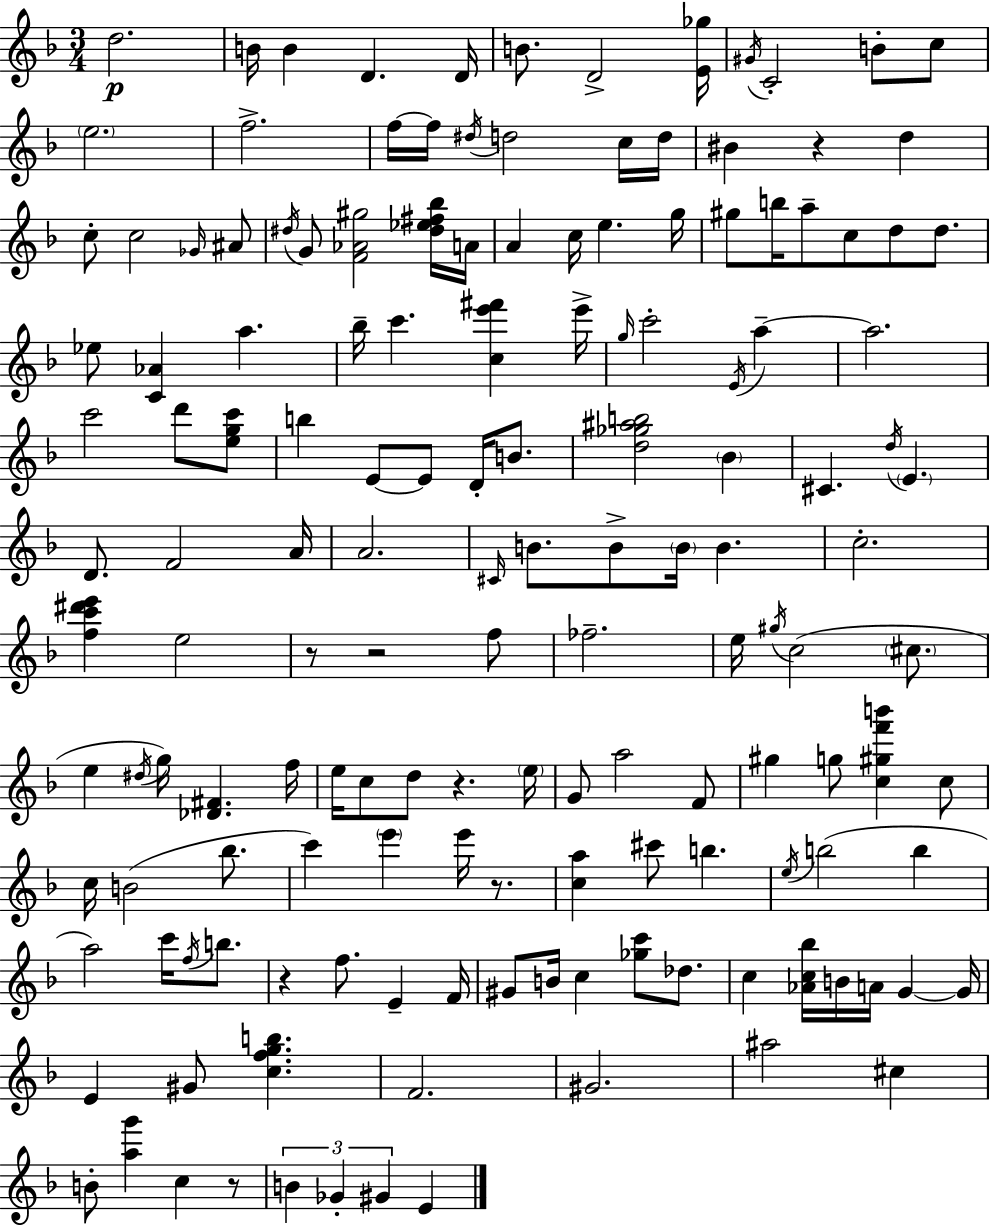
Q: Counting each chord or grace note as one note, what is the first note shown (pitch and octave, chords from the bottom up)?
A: D5